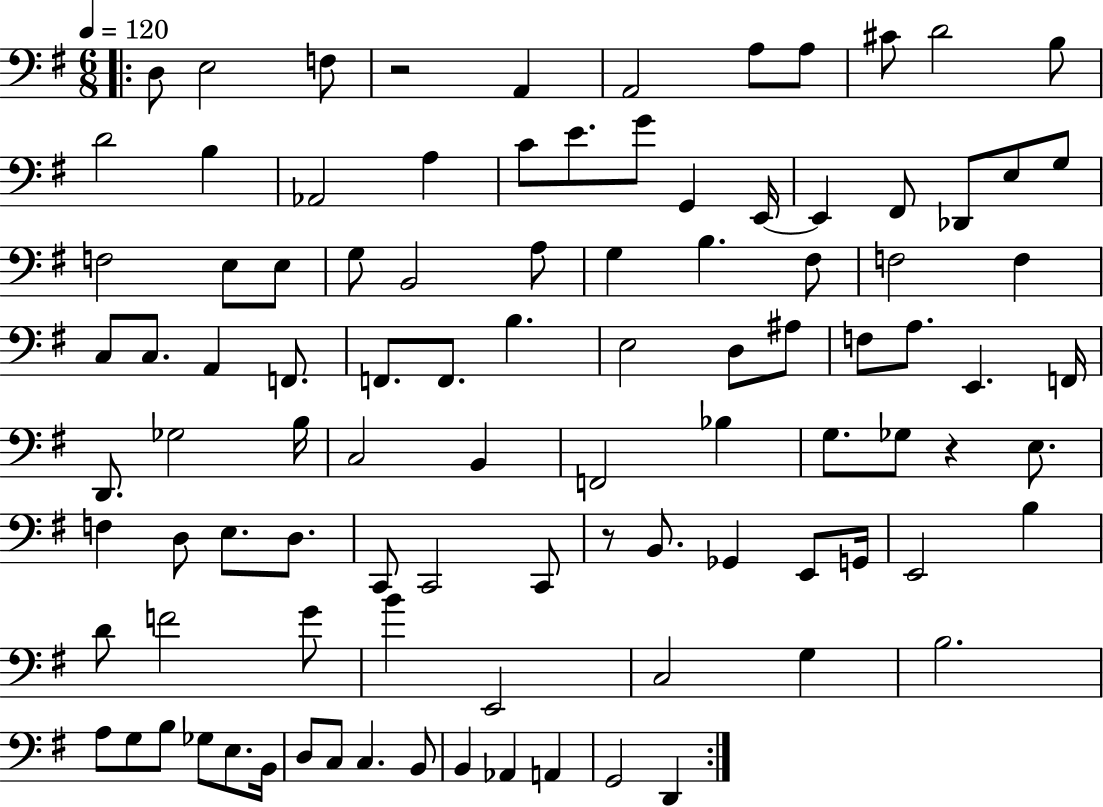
{
  \clef bass
  \numericTimeSignature
  \time 6/8
  \key g \major
  \tempo 4 = 120
  \repeat volta 2 { \bar ".|:" d8 e2 f8 | r2 a,4 | a,2 a8 a8 | cis'8 d'2 b8 | \break d'2 b4 | aes,2 a4 | c'8 e'8. g'8 g,4 e,16~ | e,4 fis,8 des,8 e8 g8 | \break f2 e8 e8 | g8 b,2 a8 | g4 b4. fis8 | f2 f4 | \break c8 c8. a,4 f,8. | f,8. f,8. b4. | e2 d8 ais8 | f8 a8. e,4. f,16 | \break d,8. ges2 b16 | c2 b,4 | f,2 bes4 | g8. ges8 r4 e8. | \break f4 d8 e8. d8. | c,8 c,2 c,8 | r8 b,8. ges,4 e,8 g,16 | e,2 b4 | \break d'8 f'2 g'8 | b'4 e,2 | c2 g4 | b2. | \break a8 g8 b8 ges8 e8. b,16 | d8 c8 c4. b,8 | b,4 aes,4 a,4 | g,2 d,4 | \break }
}